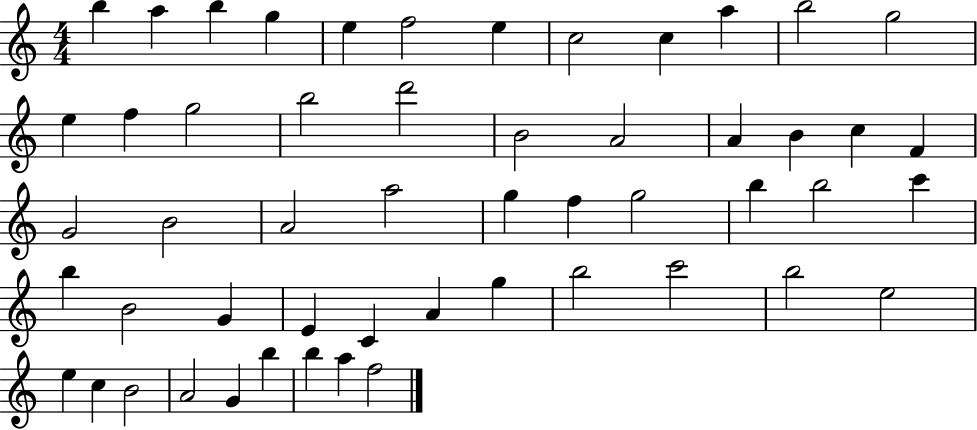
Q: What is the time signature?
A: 4/4